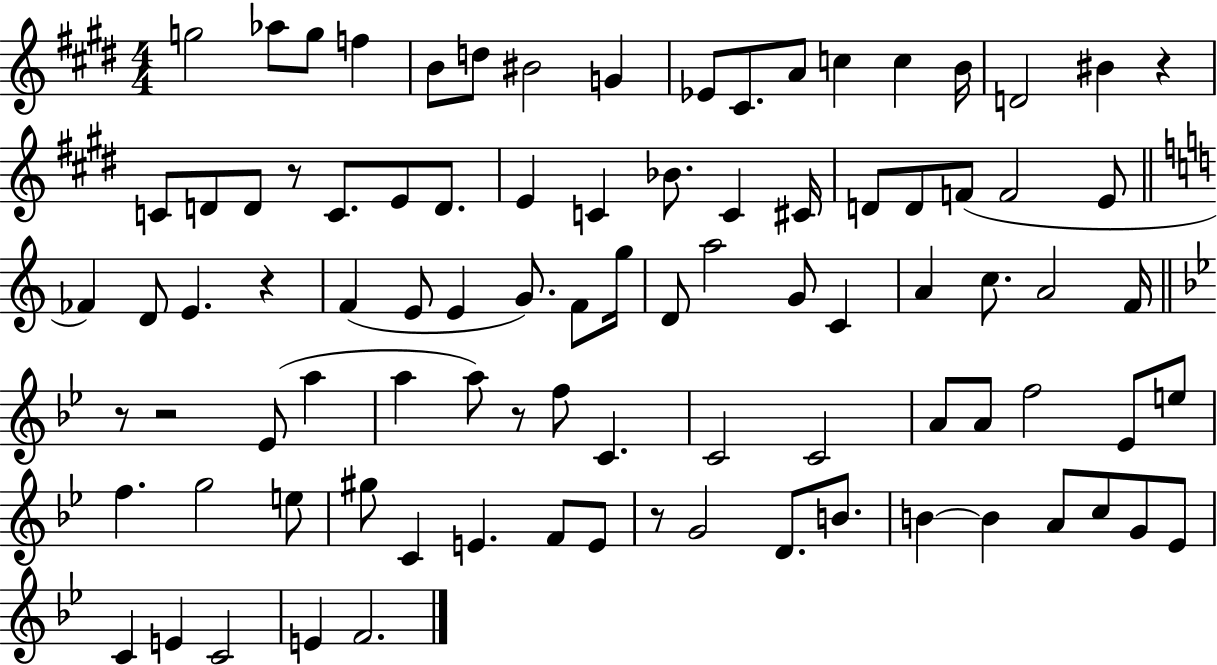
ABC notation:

X:1
T:
M:4/4
L:1/8
K:E
=g4 _a =g =f2 | B =d ^B4 =G2 | _E C3/2 A =c2 =c2 B/2 | =D4 ^B2 z2 |
=C =D =D z =C3/2 E =D3/2 | E2 =C2 _B3/2 =C2 ^C/2 | =D =D (=F =F4 E ||
K:C
_F2) D E3 z2 | (F2 E E2 G3/2) F g/2 | D a4 G C2 | A2 c3/2 A4 F/2 ||
K:Bb
z z4 (E a2 | a2 a) z f C3 | C4 C4 | A A f4 E =e |
f3 g4 =e | ^g C2 =E3 F =E | z G4 D3/2 =B3/2 | =B2- =B2 A c G E |
C2 =E2 C4 | =E2 F6 |]